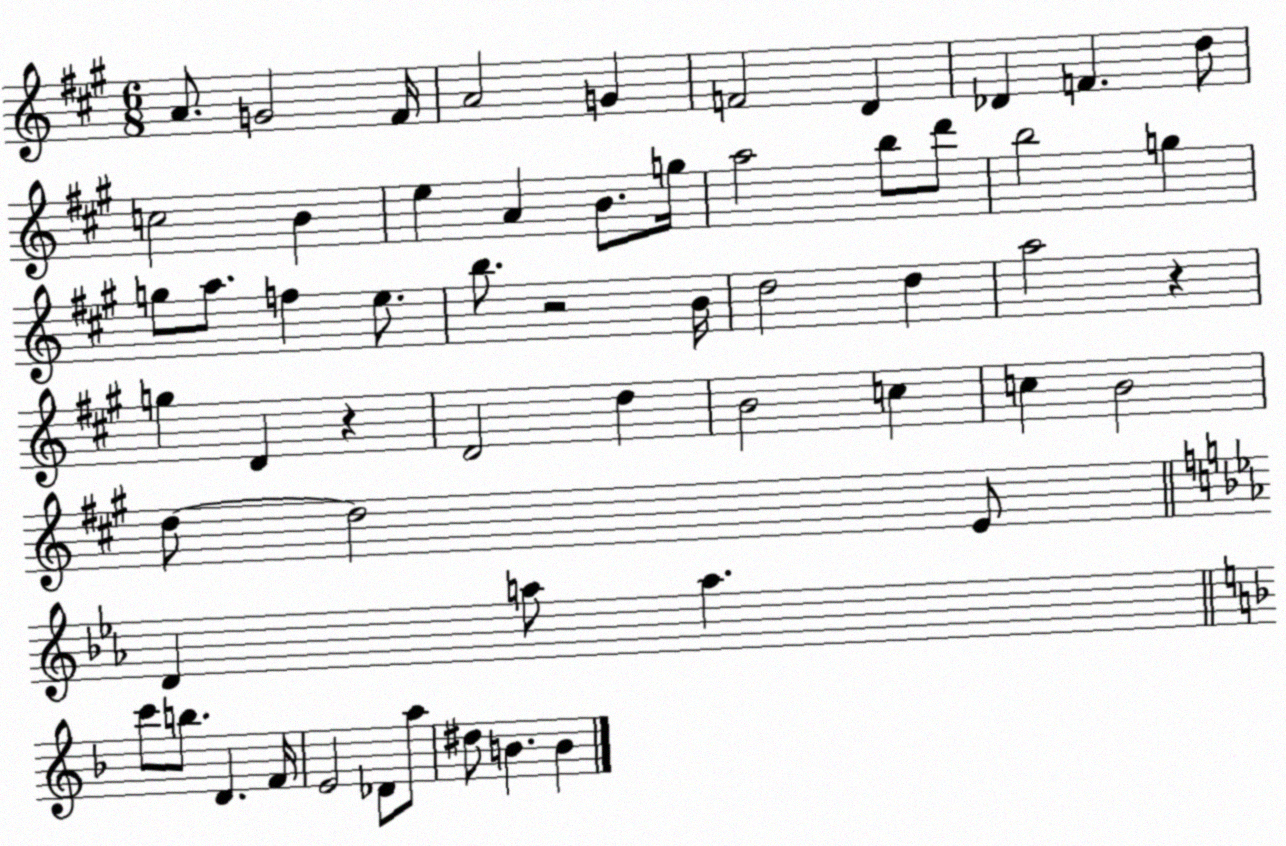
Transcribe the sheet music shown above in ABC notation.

X:1
T:
M:6/8
L:1/8
K:A
A3/2 =G4 F/2 | A4 =G2 | =F4 D2 | _D2 =F3 =d |
=c4 B2 | e2 A2 B3/2 =g/2 | a4 b d' | b4 =g2 |
=g a3/2 =f2 e3/2 | b3/2 z4 B/2 | d4 d2 | a4 z2 |
=g2 D2 z2 | D4 d2 | B4 =c2 | =c2 B4 |
d- d4 E ||
K:Cm
D2 =a =a3 ||
K:Dm
c' =b3/2 D3 F/2 | E4 _D a | ^d =B3 =B2 |]